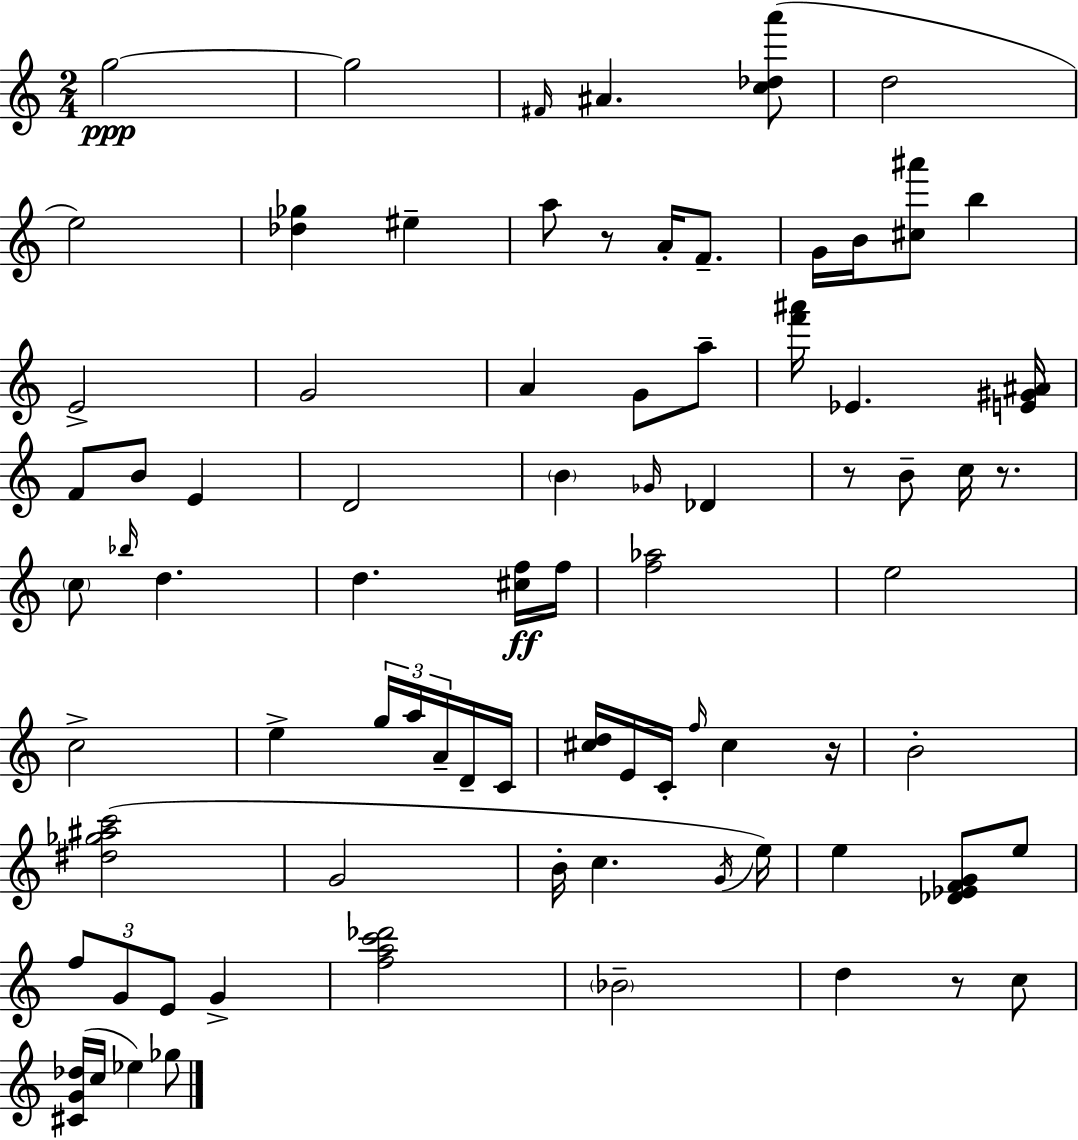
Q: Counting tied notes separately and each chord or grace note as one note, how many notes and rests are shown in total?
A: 80